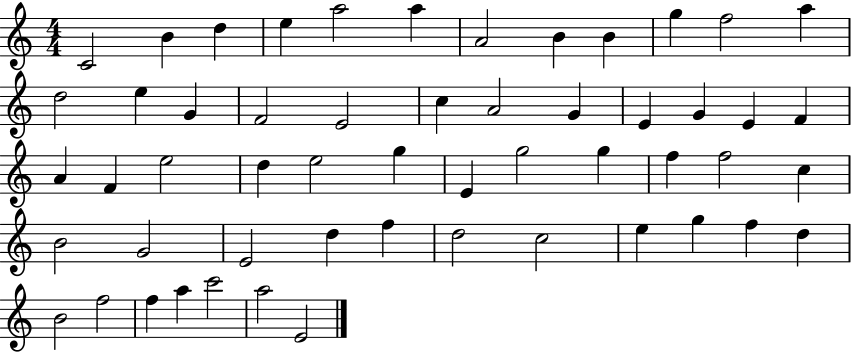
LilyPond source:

{
  \clef treble
  \numericTimeSignature
  \time 4/4
  \key c \major
  c'2 b'4 d''4 | e''4 a''2 a''4 | a'2 b'4 b'4 | g''4 f''2 a''4 | \break d''2 e''4 g'4 | f'2 e'2 | c''4 a'2 g'4 | e'4 g'4 e'4 f'4 | \break a'4 f'4 e''2 | d''4 e''2 g''4 | e'4 g''2 g''4 | f''4 f''2 c''4 | \break b'2 g'2 | e'2 d''4 f''4 | d''2 c''2 | e''4 g''4 f''4 d''4 | \break b'2 f''2 | f''4 a''4 c'''2 | a''2 e'2 | \bar "|."
}